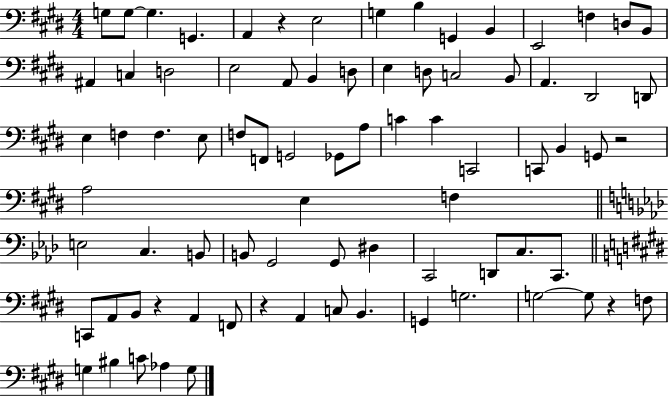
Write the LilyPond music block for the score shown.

{
  \clef bass
  \numericTimeSignature
  \time 4/4
  \key e \major
  g8 g8~ g4. g,4. | a,4 r4 e2 | g4 b4 g,4 b,4 | e,2 f4 d8 b,8 | \break ais,4 c4 d2 | e2 a,8 b,4 d8 | e4 d8 c2 b,8 | a,4. dis,2 d,8 | \break e4 f4 f4. e8 | f8 f,8 g,2 ges,8 a8 | c'4 c'4 c,2 | c,8 b,4 g,8 r2 | \break a2 e4 f4 | \bar "||" \break \key aes \major e2 c4. b,8 | b,8 g,2 g,8 dis4 | c,2 d,8 c8. c,8. | \bar "||" \break \key e \major c,8 a,8 b,8 r4 a,4 f,8 | r4 a,4 c8 b,4. | g,4 g2. | g2~ g8 r4 f8 | \break g4 bis4 c'8 aes4 g8 | \bar "|."
}